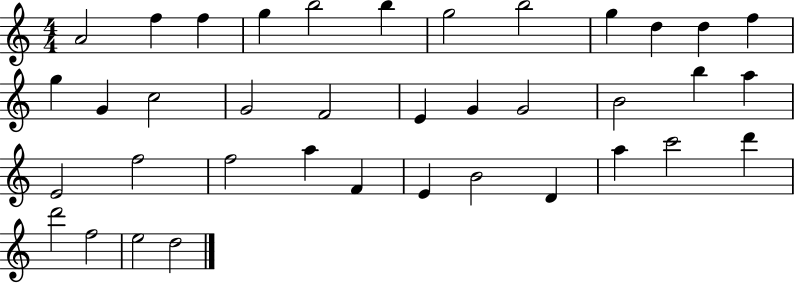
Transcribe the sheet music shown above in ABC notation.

X:1
T:
M:4/4
L:1/8
K:C
A4 f2 f2 | g2 b4 b2 | g4 b4 | g2 d2 d2 f2 |
g2 G2 c4 | G4 F4 | E2 G2 G4 | B4 b2 a2 |
E4 f4 | f4 a2 F2 | E2 B4 D2 | a2 c'4 d'2 |
d'4 f4 | e4 d4 |]